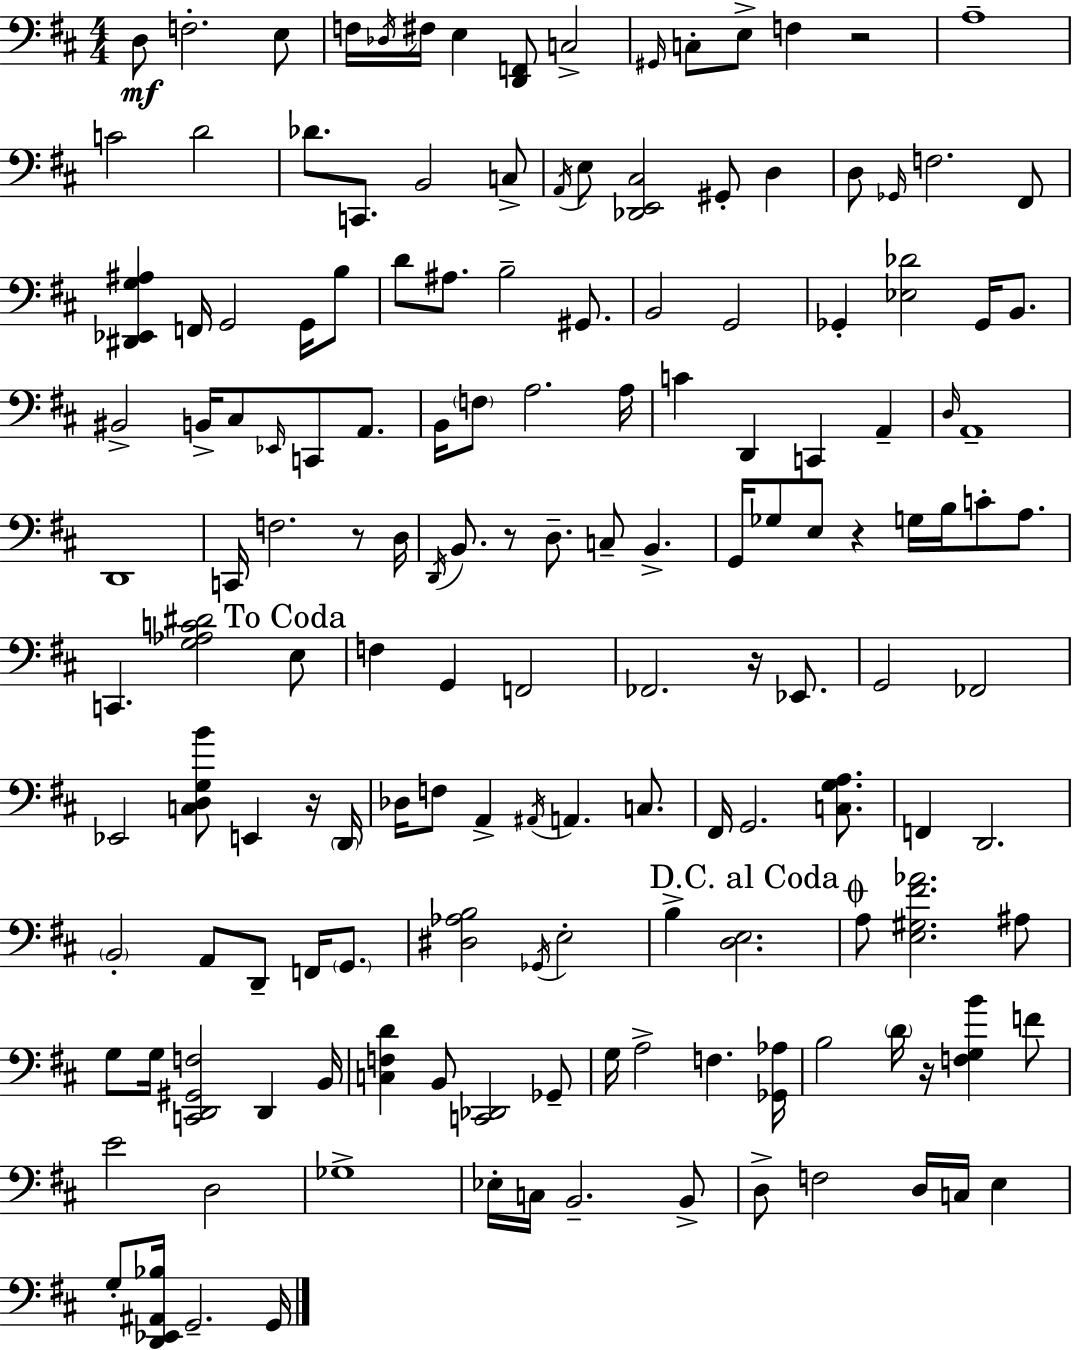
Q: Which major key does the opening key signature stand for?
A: D major